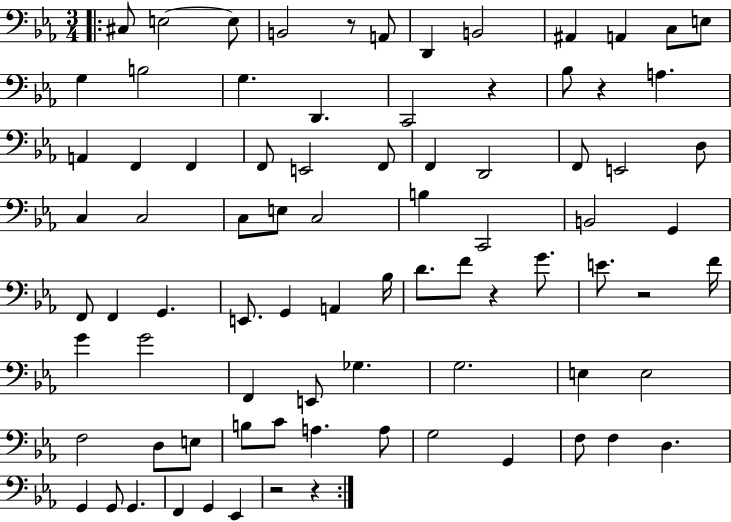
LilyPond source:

{
  \clef bass
  \numericTimeSignature
  \time 3/4
  \key ees \major
  \repeat volta 2 { \bar ".|:" cis8 e2~ e8 | b,2 r8 a,8 | d,4 b,2 | ais,4 a,4 c8 e8 | \break g4 b2 | g4. d,4. | c,2 r4 | bes8 r4 a4. | \break a,4 f,4 f,4 | f,8 e,2 f,8 | f,4 d,2 | f,8 e,2 d8 | \break c4 c2 | c8 e8 c2 | b4 c,2 | b,2 g,4 | \break f,8 f,4 g,4. | e,8. g,4 a,4 bes16 | d'8. f'8 r4 g'8. | e'8. r2 f'16 | \break g'4 g'2 | f,4 e,8 ges4. | g2. | e4 e2 | \break f2 d8 e8 | b8 c'8 a4. a8 | g2 g,4 | f8 f4 d4. | \break g,4 g,8 g,4. | f,4 g,4 ees,4 | r2 r4 | }
}